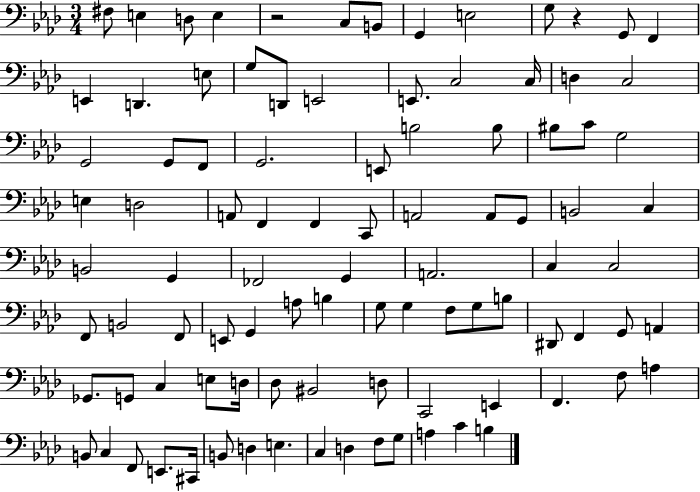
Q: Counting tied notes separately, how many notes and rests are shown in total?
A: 96